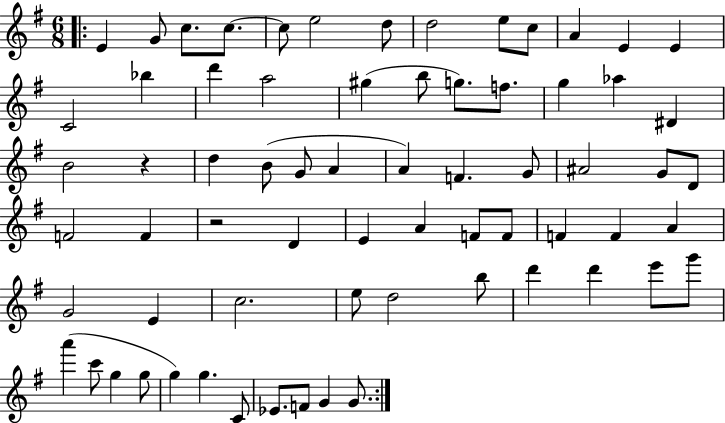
{
  \clef treble
  \numericTimeSignature
  \time 6/8
  \key g \major
  \repeat volta 2 { \bar ".|:" e'4 g'8 c''8. c''8.~ | c''8 e''2 d''8 | d''2 e''8 c''8 | a'4 e'4 e'4 | \break c'2 bes''4 | d'''4 a''2 | gis''4( b''8 g''8.) f''8. | g''4 aes''4 dis'4 | \break b'2 r4 | d''4 b'8( g'8 a'4 | a'4) f'4. g'8 | ais'2 g'8 d'8 | \break f'2 f'4 | r2 d'4 | e'4 a'4 f'8 f'8 | f'4 f'4 a'4 | \break g'2 e'4 | c''2. | e''8 d''2 b''8 | d'''4 d'''4 e'''8 g'''8 | \break a'''4( c'''8 g''4 g''8 | g''4) g''4. c'8 | ees'8. f'8 g'4 g'8. | }
}